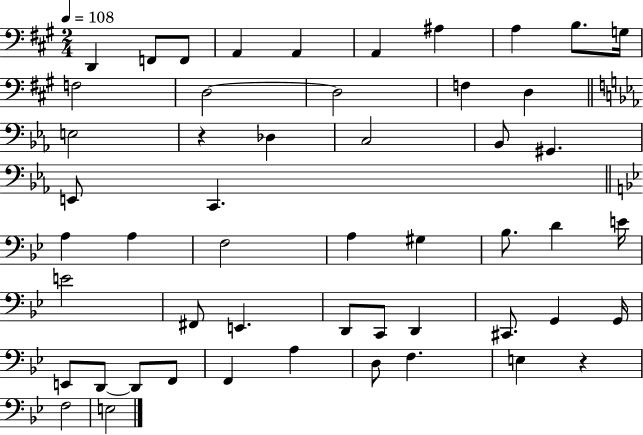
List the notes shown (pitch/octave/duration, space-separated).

D2/q F2/e F2/e A2/q A2/q A2/q A#3/q A3/q B3/e. G3/s F3/h D3/h D3/h F3/q D3/q E3/h R/q Db3/q C3/h Bb2/e G#2/q. E2/e C2/q. A3/q A3/q F3/h A3/q G#3/q Bb3/e. D4/q E4/s E4/h F#2/e E2/q. D2/e C2/e D2/q C#2/e. G2/q G2/s E2/e D2/e D2/e F2/e F2/q A3/q D3/e F3/q. E3/q R/q F3/h E3/h